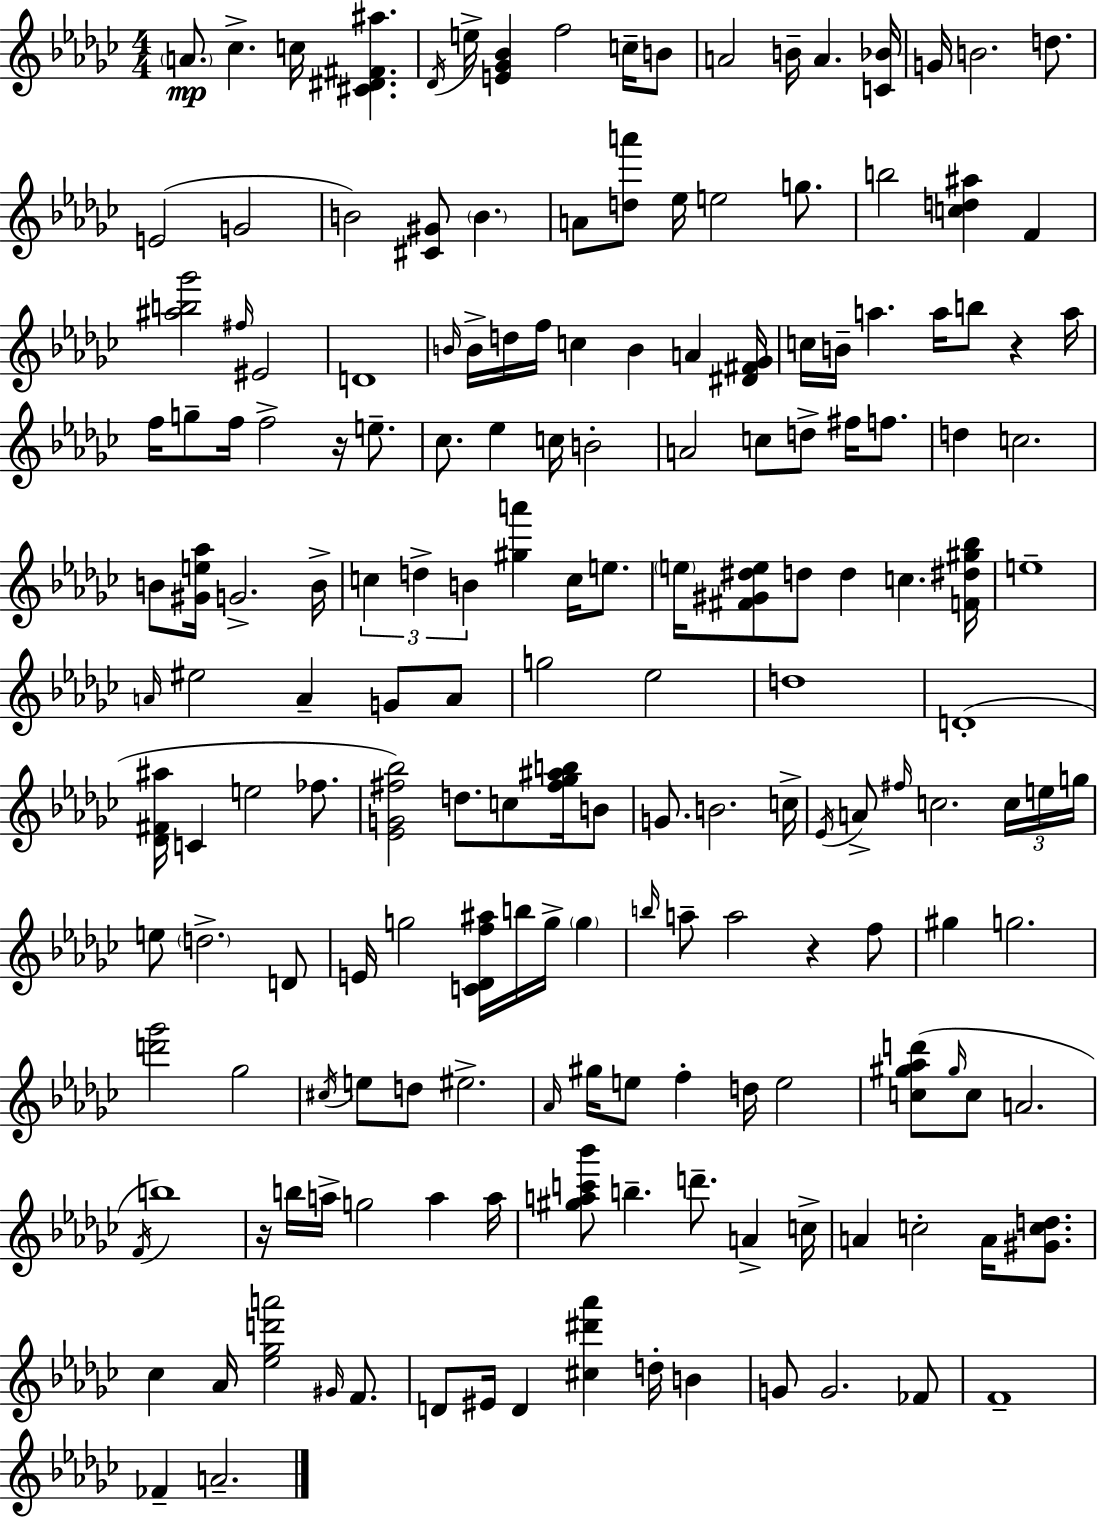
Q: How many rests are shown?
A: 4